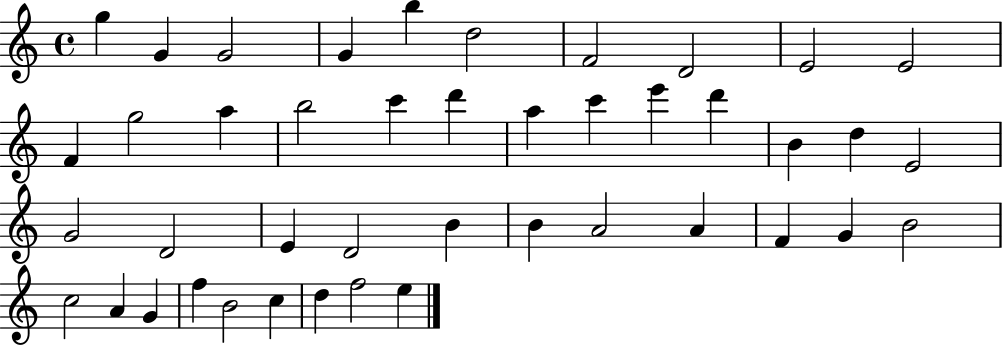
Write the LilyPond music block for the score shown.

{
  \clef treble
  \time 4/4
  \defaultTimeSignature
  \key c \major
  g''4 g'4 g'2 | g'4 b''4 d''2 | f'2 d'2 | e'2 e'2 | \break f'4 g''2 a''4 | b''2 c'''4 d'''4 | a''4 c'''4 e'''4 d'''4 | b'4 d''4 e'2 | \break g'2 d'2 | e'4 d'2 b'4 | b'4 a'2 a'4 | f'4 g'4 b'2 | \break c''2 a'4 g'4 | f''4 b'2 c''4 | d''4 f''2 e''4 | \bar "|."
}